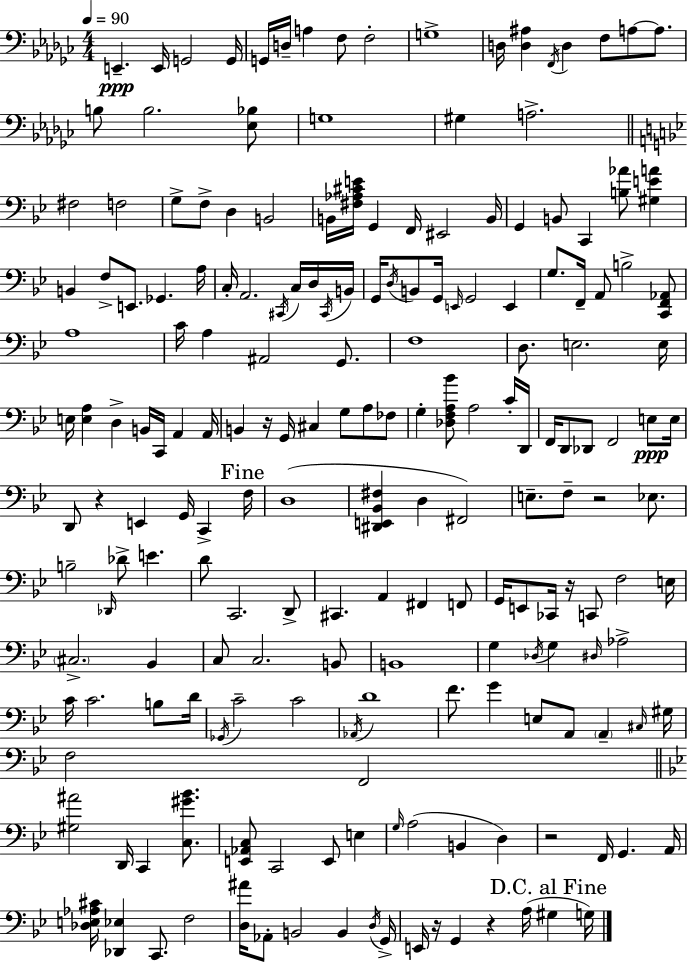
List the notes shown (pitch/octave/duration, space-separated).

E2/q. E2/s G2/h G2/s G2/s D3/s A3/q F3/e F3/h G3/w D3/s [D3,A#3]/q {F2/s} D3/q F3/e A3/e A3/e. B3/e B3/h. [Eb3,Bb3]/e G3/w G#3/q A3/h. F#3/h F3/h G3/e F3/e D3/q B2/h B2/s [F#3,Ab3,C#4,E4]/s G2/q F2/s E#2/h B2/s G2/q B2/e C2/q [B3,Ab4]/e [G#3,E4,A4]/q B2/q F3/e E2/e. Gb2/q. A3/s C3/s A2/h. {C#2/s} C3/s D3/s {C#2/s} B2/s G2/s {D3/s} B2/e G2/s {E2/s} G2/h E2/q G3/e. F2/s A2/e B3/h [C2,F2,Ab2]/e A3/w C4/s A3/q A#2/h G2/e. F3/w D3/e. E3/h. E3/s E3/s [E3,A3]/q D3/q B2/s C2/s A2/q A2/s B2/q R/s G2/s C#3/q G3/e A3/e Fb3/e G3/q [Db3,F3,A3,Bb4]/e A3/h C4/s D2/s F2/s D2/e Db2/e F2/h E3/e E3/s D2/e R/q E2/q G2/s C2/q F3/s D3/w [D#2,E2,Bb2,F#3]/q D3/q F#2/h E3/e. F3/e R/h Eb3/e. B3/h {Db2/s} Db4/e E4/q. D4/e C2/h. D2/e C#2/q. A2/q F#2/q F2/e G2/s E2/e Cb2/s R/s C2/e F3/h E3/s C#3/h. Bb2/q C3/e C3/h. B2/e B2/w G3/q {Db3/s} G3/q {D#3/s} Ab3/h C4/s C4/h. B3/e D4/s {Gb2/s} C4/h C4/h {Ab2/s} D4/w F4/e. G4/q E3/e A2/e A2/q {C#3/s} G#3/s F3/h F2/h [G#3,A#4]/h D2/s C2/q [C3,G#4,Bb4]/e. [E2,Ab2,C3]/e C2/h E2/e E3/q {G3/s} A3/h B2/q D3/q R/h F2/s G2/q. A2/s [Db3,E3,Ab3,C#4]/s [Db2,Eb3]/q C2/e. F3/h [D3,A#4]/s Ab2/e B2/h B2/q {D3/s} G2/s E2/s R/s G2/q R/q A3/s G#3/q G3/s